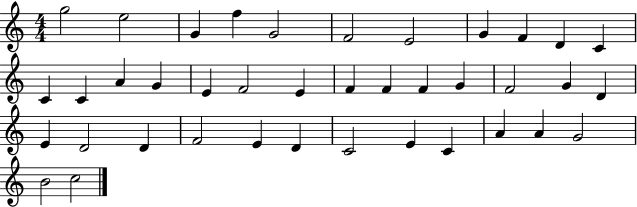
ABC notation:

X:1
T:
M:4/4
L:1/8
K:C
g4 e4 | G2 f2 G4 | F4 E4 | G2 F2 D2 C2 |
C2 C2 A2 G2 | E2 F4 E2 | F2 F2 F2 G2 | F4 G2 D2 |
E2 D4 D2 | F4 E2 D2 | C4 E2 C2 | A2 A2 G4 |
B4 c4 |]